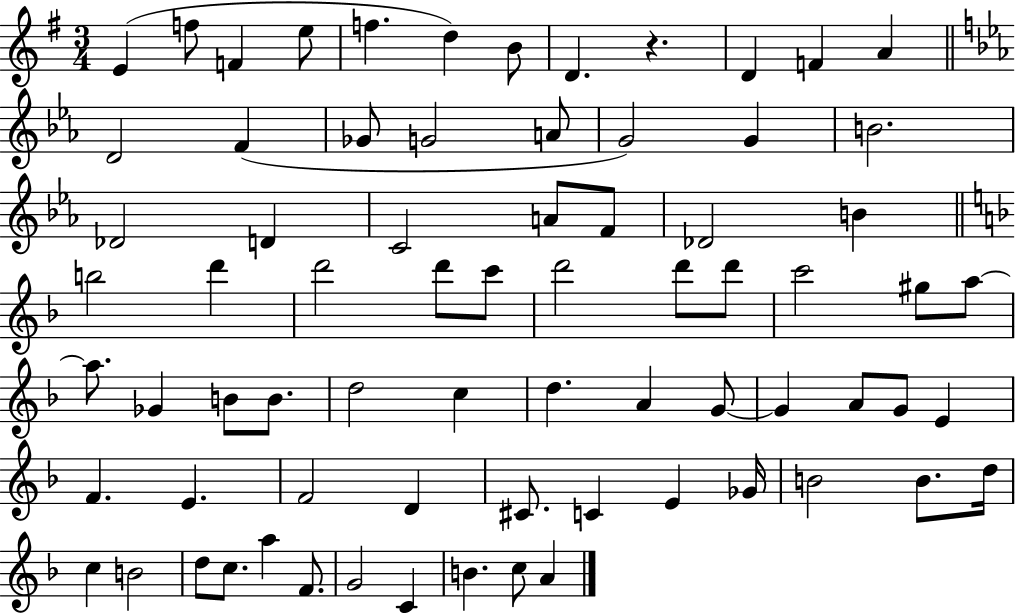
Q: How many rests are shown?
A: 1